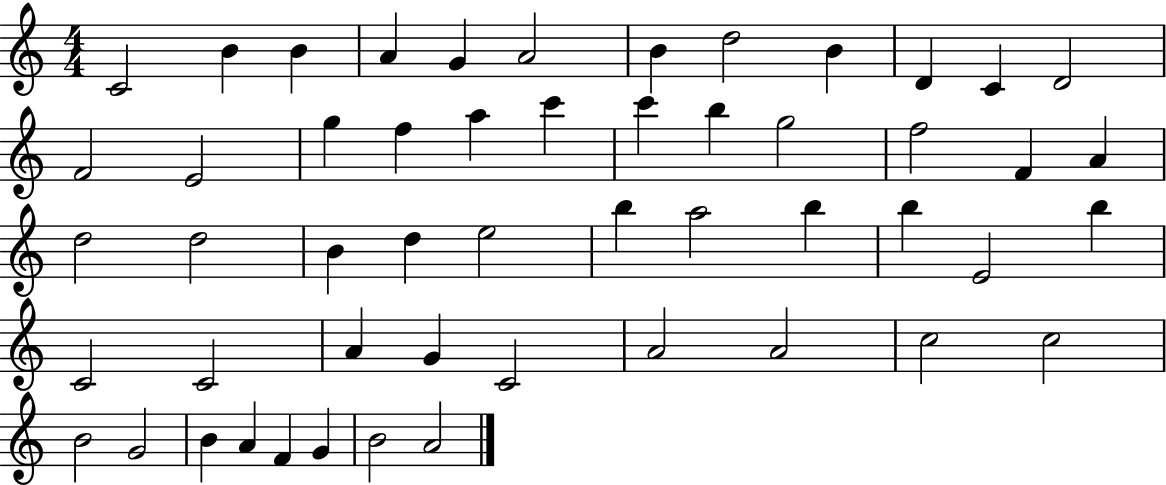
C4/h B4/q B4/q A4/q G4/q A4/h B4/q D5/h B4/q D4/q C4/q D4/h F4/h E4/h G5/q F5/q A5/q C6/q C6/q B5/q G5/h F5/h F4/q A4/q D5/h D5/h B4/q D5/q E5/h B5/q A5/h B5/q B5/q E4/h B5/q C4/h C4/h A4/q G4/q C4/h A4/h A4/h C5/h C5/h B4/h G4/h B4/q A4/q F4/q G4/q B4/h A4/h